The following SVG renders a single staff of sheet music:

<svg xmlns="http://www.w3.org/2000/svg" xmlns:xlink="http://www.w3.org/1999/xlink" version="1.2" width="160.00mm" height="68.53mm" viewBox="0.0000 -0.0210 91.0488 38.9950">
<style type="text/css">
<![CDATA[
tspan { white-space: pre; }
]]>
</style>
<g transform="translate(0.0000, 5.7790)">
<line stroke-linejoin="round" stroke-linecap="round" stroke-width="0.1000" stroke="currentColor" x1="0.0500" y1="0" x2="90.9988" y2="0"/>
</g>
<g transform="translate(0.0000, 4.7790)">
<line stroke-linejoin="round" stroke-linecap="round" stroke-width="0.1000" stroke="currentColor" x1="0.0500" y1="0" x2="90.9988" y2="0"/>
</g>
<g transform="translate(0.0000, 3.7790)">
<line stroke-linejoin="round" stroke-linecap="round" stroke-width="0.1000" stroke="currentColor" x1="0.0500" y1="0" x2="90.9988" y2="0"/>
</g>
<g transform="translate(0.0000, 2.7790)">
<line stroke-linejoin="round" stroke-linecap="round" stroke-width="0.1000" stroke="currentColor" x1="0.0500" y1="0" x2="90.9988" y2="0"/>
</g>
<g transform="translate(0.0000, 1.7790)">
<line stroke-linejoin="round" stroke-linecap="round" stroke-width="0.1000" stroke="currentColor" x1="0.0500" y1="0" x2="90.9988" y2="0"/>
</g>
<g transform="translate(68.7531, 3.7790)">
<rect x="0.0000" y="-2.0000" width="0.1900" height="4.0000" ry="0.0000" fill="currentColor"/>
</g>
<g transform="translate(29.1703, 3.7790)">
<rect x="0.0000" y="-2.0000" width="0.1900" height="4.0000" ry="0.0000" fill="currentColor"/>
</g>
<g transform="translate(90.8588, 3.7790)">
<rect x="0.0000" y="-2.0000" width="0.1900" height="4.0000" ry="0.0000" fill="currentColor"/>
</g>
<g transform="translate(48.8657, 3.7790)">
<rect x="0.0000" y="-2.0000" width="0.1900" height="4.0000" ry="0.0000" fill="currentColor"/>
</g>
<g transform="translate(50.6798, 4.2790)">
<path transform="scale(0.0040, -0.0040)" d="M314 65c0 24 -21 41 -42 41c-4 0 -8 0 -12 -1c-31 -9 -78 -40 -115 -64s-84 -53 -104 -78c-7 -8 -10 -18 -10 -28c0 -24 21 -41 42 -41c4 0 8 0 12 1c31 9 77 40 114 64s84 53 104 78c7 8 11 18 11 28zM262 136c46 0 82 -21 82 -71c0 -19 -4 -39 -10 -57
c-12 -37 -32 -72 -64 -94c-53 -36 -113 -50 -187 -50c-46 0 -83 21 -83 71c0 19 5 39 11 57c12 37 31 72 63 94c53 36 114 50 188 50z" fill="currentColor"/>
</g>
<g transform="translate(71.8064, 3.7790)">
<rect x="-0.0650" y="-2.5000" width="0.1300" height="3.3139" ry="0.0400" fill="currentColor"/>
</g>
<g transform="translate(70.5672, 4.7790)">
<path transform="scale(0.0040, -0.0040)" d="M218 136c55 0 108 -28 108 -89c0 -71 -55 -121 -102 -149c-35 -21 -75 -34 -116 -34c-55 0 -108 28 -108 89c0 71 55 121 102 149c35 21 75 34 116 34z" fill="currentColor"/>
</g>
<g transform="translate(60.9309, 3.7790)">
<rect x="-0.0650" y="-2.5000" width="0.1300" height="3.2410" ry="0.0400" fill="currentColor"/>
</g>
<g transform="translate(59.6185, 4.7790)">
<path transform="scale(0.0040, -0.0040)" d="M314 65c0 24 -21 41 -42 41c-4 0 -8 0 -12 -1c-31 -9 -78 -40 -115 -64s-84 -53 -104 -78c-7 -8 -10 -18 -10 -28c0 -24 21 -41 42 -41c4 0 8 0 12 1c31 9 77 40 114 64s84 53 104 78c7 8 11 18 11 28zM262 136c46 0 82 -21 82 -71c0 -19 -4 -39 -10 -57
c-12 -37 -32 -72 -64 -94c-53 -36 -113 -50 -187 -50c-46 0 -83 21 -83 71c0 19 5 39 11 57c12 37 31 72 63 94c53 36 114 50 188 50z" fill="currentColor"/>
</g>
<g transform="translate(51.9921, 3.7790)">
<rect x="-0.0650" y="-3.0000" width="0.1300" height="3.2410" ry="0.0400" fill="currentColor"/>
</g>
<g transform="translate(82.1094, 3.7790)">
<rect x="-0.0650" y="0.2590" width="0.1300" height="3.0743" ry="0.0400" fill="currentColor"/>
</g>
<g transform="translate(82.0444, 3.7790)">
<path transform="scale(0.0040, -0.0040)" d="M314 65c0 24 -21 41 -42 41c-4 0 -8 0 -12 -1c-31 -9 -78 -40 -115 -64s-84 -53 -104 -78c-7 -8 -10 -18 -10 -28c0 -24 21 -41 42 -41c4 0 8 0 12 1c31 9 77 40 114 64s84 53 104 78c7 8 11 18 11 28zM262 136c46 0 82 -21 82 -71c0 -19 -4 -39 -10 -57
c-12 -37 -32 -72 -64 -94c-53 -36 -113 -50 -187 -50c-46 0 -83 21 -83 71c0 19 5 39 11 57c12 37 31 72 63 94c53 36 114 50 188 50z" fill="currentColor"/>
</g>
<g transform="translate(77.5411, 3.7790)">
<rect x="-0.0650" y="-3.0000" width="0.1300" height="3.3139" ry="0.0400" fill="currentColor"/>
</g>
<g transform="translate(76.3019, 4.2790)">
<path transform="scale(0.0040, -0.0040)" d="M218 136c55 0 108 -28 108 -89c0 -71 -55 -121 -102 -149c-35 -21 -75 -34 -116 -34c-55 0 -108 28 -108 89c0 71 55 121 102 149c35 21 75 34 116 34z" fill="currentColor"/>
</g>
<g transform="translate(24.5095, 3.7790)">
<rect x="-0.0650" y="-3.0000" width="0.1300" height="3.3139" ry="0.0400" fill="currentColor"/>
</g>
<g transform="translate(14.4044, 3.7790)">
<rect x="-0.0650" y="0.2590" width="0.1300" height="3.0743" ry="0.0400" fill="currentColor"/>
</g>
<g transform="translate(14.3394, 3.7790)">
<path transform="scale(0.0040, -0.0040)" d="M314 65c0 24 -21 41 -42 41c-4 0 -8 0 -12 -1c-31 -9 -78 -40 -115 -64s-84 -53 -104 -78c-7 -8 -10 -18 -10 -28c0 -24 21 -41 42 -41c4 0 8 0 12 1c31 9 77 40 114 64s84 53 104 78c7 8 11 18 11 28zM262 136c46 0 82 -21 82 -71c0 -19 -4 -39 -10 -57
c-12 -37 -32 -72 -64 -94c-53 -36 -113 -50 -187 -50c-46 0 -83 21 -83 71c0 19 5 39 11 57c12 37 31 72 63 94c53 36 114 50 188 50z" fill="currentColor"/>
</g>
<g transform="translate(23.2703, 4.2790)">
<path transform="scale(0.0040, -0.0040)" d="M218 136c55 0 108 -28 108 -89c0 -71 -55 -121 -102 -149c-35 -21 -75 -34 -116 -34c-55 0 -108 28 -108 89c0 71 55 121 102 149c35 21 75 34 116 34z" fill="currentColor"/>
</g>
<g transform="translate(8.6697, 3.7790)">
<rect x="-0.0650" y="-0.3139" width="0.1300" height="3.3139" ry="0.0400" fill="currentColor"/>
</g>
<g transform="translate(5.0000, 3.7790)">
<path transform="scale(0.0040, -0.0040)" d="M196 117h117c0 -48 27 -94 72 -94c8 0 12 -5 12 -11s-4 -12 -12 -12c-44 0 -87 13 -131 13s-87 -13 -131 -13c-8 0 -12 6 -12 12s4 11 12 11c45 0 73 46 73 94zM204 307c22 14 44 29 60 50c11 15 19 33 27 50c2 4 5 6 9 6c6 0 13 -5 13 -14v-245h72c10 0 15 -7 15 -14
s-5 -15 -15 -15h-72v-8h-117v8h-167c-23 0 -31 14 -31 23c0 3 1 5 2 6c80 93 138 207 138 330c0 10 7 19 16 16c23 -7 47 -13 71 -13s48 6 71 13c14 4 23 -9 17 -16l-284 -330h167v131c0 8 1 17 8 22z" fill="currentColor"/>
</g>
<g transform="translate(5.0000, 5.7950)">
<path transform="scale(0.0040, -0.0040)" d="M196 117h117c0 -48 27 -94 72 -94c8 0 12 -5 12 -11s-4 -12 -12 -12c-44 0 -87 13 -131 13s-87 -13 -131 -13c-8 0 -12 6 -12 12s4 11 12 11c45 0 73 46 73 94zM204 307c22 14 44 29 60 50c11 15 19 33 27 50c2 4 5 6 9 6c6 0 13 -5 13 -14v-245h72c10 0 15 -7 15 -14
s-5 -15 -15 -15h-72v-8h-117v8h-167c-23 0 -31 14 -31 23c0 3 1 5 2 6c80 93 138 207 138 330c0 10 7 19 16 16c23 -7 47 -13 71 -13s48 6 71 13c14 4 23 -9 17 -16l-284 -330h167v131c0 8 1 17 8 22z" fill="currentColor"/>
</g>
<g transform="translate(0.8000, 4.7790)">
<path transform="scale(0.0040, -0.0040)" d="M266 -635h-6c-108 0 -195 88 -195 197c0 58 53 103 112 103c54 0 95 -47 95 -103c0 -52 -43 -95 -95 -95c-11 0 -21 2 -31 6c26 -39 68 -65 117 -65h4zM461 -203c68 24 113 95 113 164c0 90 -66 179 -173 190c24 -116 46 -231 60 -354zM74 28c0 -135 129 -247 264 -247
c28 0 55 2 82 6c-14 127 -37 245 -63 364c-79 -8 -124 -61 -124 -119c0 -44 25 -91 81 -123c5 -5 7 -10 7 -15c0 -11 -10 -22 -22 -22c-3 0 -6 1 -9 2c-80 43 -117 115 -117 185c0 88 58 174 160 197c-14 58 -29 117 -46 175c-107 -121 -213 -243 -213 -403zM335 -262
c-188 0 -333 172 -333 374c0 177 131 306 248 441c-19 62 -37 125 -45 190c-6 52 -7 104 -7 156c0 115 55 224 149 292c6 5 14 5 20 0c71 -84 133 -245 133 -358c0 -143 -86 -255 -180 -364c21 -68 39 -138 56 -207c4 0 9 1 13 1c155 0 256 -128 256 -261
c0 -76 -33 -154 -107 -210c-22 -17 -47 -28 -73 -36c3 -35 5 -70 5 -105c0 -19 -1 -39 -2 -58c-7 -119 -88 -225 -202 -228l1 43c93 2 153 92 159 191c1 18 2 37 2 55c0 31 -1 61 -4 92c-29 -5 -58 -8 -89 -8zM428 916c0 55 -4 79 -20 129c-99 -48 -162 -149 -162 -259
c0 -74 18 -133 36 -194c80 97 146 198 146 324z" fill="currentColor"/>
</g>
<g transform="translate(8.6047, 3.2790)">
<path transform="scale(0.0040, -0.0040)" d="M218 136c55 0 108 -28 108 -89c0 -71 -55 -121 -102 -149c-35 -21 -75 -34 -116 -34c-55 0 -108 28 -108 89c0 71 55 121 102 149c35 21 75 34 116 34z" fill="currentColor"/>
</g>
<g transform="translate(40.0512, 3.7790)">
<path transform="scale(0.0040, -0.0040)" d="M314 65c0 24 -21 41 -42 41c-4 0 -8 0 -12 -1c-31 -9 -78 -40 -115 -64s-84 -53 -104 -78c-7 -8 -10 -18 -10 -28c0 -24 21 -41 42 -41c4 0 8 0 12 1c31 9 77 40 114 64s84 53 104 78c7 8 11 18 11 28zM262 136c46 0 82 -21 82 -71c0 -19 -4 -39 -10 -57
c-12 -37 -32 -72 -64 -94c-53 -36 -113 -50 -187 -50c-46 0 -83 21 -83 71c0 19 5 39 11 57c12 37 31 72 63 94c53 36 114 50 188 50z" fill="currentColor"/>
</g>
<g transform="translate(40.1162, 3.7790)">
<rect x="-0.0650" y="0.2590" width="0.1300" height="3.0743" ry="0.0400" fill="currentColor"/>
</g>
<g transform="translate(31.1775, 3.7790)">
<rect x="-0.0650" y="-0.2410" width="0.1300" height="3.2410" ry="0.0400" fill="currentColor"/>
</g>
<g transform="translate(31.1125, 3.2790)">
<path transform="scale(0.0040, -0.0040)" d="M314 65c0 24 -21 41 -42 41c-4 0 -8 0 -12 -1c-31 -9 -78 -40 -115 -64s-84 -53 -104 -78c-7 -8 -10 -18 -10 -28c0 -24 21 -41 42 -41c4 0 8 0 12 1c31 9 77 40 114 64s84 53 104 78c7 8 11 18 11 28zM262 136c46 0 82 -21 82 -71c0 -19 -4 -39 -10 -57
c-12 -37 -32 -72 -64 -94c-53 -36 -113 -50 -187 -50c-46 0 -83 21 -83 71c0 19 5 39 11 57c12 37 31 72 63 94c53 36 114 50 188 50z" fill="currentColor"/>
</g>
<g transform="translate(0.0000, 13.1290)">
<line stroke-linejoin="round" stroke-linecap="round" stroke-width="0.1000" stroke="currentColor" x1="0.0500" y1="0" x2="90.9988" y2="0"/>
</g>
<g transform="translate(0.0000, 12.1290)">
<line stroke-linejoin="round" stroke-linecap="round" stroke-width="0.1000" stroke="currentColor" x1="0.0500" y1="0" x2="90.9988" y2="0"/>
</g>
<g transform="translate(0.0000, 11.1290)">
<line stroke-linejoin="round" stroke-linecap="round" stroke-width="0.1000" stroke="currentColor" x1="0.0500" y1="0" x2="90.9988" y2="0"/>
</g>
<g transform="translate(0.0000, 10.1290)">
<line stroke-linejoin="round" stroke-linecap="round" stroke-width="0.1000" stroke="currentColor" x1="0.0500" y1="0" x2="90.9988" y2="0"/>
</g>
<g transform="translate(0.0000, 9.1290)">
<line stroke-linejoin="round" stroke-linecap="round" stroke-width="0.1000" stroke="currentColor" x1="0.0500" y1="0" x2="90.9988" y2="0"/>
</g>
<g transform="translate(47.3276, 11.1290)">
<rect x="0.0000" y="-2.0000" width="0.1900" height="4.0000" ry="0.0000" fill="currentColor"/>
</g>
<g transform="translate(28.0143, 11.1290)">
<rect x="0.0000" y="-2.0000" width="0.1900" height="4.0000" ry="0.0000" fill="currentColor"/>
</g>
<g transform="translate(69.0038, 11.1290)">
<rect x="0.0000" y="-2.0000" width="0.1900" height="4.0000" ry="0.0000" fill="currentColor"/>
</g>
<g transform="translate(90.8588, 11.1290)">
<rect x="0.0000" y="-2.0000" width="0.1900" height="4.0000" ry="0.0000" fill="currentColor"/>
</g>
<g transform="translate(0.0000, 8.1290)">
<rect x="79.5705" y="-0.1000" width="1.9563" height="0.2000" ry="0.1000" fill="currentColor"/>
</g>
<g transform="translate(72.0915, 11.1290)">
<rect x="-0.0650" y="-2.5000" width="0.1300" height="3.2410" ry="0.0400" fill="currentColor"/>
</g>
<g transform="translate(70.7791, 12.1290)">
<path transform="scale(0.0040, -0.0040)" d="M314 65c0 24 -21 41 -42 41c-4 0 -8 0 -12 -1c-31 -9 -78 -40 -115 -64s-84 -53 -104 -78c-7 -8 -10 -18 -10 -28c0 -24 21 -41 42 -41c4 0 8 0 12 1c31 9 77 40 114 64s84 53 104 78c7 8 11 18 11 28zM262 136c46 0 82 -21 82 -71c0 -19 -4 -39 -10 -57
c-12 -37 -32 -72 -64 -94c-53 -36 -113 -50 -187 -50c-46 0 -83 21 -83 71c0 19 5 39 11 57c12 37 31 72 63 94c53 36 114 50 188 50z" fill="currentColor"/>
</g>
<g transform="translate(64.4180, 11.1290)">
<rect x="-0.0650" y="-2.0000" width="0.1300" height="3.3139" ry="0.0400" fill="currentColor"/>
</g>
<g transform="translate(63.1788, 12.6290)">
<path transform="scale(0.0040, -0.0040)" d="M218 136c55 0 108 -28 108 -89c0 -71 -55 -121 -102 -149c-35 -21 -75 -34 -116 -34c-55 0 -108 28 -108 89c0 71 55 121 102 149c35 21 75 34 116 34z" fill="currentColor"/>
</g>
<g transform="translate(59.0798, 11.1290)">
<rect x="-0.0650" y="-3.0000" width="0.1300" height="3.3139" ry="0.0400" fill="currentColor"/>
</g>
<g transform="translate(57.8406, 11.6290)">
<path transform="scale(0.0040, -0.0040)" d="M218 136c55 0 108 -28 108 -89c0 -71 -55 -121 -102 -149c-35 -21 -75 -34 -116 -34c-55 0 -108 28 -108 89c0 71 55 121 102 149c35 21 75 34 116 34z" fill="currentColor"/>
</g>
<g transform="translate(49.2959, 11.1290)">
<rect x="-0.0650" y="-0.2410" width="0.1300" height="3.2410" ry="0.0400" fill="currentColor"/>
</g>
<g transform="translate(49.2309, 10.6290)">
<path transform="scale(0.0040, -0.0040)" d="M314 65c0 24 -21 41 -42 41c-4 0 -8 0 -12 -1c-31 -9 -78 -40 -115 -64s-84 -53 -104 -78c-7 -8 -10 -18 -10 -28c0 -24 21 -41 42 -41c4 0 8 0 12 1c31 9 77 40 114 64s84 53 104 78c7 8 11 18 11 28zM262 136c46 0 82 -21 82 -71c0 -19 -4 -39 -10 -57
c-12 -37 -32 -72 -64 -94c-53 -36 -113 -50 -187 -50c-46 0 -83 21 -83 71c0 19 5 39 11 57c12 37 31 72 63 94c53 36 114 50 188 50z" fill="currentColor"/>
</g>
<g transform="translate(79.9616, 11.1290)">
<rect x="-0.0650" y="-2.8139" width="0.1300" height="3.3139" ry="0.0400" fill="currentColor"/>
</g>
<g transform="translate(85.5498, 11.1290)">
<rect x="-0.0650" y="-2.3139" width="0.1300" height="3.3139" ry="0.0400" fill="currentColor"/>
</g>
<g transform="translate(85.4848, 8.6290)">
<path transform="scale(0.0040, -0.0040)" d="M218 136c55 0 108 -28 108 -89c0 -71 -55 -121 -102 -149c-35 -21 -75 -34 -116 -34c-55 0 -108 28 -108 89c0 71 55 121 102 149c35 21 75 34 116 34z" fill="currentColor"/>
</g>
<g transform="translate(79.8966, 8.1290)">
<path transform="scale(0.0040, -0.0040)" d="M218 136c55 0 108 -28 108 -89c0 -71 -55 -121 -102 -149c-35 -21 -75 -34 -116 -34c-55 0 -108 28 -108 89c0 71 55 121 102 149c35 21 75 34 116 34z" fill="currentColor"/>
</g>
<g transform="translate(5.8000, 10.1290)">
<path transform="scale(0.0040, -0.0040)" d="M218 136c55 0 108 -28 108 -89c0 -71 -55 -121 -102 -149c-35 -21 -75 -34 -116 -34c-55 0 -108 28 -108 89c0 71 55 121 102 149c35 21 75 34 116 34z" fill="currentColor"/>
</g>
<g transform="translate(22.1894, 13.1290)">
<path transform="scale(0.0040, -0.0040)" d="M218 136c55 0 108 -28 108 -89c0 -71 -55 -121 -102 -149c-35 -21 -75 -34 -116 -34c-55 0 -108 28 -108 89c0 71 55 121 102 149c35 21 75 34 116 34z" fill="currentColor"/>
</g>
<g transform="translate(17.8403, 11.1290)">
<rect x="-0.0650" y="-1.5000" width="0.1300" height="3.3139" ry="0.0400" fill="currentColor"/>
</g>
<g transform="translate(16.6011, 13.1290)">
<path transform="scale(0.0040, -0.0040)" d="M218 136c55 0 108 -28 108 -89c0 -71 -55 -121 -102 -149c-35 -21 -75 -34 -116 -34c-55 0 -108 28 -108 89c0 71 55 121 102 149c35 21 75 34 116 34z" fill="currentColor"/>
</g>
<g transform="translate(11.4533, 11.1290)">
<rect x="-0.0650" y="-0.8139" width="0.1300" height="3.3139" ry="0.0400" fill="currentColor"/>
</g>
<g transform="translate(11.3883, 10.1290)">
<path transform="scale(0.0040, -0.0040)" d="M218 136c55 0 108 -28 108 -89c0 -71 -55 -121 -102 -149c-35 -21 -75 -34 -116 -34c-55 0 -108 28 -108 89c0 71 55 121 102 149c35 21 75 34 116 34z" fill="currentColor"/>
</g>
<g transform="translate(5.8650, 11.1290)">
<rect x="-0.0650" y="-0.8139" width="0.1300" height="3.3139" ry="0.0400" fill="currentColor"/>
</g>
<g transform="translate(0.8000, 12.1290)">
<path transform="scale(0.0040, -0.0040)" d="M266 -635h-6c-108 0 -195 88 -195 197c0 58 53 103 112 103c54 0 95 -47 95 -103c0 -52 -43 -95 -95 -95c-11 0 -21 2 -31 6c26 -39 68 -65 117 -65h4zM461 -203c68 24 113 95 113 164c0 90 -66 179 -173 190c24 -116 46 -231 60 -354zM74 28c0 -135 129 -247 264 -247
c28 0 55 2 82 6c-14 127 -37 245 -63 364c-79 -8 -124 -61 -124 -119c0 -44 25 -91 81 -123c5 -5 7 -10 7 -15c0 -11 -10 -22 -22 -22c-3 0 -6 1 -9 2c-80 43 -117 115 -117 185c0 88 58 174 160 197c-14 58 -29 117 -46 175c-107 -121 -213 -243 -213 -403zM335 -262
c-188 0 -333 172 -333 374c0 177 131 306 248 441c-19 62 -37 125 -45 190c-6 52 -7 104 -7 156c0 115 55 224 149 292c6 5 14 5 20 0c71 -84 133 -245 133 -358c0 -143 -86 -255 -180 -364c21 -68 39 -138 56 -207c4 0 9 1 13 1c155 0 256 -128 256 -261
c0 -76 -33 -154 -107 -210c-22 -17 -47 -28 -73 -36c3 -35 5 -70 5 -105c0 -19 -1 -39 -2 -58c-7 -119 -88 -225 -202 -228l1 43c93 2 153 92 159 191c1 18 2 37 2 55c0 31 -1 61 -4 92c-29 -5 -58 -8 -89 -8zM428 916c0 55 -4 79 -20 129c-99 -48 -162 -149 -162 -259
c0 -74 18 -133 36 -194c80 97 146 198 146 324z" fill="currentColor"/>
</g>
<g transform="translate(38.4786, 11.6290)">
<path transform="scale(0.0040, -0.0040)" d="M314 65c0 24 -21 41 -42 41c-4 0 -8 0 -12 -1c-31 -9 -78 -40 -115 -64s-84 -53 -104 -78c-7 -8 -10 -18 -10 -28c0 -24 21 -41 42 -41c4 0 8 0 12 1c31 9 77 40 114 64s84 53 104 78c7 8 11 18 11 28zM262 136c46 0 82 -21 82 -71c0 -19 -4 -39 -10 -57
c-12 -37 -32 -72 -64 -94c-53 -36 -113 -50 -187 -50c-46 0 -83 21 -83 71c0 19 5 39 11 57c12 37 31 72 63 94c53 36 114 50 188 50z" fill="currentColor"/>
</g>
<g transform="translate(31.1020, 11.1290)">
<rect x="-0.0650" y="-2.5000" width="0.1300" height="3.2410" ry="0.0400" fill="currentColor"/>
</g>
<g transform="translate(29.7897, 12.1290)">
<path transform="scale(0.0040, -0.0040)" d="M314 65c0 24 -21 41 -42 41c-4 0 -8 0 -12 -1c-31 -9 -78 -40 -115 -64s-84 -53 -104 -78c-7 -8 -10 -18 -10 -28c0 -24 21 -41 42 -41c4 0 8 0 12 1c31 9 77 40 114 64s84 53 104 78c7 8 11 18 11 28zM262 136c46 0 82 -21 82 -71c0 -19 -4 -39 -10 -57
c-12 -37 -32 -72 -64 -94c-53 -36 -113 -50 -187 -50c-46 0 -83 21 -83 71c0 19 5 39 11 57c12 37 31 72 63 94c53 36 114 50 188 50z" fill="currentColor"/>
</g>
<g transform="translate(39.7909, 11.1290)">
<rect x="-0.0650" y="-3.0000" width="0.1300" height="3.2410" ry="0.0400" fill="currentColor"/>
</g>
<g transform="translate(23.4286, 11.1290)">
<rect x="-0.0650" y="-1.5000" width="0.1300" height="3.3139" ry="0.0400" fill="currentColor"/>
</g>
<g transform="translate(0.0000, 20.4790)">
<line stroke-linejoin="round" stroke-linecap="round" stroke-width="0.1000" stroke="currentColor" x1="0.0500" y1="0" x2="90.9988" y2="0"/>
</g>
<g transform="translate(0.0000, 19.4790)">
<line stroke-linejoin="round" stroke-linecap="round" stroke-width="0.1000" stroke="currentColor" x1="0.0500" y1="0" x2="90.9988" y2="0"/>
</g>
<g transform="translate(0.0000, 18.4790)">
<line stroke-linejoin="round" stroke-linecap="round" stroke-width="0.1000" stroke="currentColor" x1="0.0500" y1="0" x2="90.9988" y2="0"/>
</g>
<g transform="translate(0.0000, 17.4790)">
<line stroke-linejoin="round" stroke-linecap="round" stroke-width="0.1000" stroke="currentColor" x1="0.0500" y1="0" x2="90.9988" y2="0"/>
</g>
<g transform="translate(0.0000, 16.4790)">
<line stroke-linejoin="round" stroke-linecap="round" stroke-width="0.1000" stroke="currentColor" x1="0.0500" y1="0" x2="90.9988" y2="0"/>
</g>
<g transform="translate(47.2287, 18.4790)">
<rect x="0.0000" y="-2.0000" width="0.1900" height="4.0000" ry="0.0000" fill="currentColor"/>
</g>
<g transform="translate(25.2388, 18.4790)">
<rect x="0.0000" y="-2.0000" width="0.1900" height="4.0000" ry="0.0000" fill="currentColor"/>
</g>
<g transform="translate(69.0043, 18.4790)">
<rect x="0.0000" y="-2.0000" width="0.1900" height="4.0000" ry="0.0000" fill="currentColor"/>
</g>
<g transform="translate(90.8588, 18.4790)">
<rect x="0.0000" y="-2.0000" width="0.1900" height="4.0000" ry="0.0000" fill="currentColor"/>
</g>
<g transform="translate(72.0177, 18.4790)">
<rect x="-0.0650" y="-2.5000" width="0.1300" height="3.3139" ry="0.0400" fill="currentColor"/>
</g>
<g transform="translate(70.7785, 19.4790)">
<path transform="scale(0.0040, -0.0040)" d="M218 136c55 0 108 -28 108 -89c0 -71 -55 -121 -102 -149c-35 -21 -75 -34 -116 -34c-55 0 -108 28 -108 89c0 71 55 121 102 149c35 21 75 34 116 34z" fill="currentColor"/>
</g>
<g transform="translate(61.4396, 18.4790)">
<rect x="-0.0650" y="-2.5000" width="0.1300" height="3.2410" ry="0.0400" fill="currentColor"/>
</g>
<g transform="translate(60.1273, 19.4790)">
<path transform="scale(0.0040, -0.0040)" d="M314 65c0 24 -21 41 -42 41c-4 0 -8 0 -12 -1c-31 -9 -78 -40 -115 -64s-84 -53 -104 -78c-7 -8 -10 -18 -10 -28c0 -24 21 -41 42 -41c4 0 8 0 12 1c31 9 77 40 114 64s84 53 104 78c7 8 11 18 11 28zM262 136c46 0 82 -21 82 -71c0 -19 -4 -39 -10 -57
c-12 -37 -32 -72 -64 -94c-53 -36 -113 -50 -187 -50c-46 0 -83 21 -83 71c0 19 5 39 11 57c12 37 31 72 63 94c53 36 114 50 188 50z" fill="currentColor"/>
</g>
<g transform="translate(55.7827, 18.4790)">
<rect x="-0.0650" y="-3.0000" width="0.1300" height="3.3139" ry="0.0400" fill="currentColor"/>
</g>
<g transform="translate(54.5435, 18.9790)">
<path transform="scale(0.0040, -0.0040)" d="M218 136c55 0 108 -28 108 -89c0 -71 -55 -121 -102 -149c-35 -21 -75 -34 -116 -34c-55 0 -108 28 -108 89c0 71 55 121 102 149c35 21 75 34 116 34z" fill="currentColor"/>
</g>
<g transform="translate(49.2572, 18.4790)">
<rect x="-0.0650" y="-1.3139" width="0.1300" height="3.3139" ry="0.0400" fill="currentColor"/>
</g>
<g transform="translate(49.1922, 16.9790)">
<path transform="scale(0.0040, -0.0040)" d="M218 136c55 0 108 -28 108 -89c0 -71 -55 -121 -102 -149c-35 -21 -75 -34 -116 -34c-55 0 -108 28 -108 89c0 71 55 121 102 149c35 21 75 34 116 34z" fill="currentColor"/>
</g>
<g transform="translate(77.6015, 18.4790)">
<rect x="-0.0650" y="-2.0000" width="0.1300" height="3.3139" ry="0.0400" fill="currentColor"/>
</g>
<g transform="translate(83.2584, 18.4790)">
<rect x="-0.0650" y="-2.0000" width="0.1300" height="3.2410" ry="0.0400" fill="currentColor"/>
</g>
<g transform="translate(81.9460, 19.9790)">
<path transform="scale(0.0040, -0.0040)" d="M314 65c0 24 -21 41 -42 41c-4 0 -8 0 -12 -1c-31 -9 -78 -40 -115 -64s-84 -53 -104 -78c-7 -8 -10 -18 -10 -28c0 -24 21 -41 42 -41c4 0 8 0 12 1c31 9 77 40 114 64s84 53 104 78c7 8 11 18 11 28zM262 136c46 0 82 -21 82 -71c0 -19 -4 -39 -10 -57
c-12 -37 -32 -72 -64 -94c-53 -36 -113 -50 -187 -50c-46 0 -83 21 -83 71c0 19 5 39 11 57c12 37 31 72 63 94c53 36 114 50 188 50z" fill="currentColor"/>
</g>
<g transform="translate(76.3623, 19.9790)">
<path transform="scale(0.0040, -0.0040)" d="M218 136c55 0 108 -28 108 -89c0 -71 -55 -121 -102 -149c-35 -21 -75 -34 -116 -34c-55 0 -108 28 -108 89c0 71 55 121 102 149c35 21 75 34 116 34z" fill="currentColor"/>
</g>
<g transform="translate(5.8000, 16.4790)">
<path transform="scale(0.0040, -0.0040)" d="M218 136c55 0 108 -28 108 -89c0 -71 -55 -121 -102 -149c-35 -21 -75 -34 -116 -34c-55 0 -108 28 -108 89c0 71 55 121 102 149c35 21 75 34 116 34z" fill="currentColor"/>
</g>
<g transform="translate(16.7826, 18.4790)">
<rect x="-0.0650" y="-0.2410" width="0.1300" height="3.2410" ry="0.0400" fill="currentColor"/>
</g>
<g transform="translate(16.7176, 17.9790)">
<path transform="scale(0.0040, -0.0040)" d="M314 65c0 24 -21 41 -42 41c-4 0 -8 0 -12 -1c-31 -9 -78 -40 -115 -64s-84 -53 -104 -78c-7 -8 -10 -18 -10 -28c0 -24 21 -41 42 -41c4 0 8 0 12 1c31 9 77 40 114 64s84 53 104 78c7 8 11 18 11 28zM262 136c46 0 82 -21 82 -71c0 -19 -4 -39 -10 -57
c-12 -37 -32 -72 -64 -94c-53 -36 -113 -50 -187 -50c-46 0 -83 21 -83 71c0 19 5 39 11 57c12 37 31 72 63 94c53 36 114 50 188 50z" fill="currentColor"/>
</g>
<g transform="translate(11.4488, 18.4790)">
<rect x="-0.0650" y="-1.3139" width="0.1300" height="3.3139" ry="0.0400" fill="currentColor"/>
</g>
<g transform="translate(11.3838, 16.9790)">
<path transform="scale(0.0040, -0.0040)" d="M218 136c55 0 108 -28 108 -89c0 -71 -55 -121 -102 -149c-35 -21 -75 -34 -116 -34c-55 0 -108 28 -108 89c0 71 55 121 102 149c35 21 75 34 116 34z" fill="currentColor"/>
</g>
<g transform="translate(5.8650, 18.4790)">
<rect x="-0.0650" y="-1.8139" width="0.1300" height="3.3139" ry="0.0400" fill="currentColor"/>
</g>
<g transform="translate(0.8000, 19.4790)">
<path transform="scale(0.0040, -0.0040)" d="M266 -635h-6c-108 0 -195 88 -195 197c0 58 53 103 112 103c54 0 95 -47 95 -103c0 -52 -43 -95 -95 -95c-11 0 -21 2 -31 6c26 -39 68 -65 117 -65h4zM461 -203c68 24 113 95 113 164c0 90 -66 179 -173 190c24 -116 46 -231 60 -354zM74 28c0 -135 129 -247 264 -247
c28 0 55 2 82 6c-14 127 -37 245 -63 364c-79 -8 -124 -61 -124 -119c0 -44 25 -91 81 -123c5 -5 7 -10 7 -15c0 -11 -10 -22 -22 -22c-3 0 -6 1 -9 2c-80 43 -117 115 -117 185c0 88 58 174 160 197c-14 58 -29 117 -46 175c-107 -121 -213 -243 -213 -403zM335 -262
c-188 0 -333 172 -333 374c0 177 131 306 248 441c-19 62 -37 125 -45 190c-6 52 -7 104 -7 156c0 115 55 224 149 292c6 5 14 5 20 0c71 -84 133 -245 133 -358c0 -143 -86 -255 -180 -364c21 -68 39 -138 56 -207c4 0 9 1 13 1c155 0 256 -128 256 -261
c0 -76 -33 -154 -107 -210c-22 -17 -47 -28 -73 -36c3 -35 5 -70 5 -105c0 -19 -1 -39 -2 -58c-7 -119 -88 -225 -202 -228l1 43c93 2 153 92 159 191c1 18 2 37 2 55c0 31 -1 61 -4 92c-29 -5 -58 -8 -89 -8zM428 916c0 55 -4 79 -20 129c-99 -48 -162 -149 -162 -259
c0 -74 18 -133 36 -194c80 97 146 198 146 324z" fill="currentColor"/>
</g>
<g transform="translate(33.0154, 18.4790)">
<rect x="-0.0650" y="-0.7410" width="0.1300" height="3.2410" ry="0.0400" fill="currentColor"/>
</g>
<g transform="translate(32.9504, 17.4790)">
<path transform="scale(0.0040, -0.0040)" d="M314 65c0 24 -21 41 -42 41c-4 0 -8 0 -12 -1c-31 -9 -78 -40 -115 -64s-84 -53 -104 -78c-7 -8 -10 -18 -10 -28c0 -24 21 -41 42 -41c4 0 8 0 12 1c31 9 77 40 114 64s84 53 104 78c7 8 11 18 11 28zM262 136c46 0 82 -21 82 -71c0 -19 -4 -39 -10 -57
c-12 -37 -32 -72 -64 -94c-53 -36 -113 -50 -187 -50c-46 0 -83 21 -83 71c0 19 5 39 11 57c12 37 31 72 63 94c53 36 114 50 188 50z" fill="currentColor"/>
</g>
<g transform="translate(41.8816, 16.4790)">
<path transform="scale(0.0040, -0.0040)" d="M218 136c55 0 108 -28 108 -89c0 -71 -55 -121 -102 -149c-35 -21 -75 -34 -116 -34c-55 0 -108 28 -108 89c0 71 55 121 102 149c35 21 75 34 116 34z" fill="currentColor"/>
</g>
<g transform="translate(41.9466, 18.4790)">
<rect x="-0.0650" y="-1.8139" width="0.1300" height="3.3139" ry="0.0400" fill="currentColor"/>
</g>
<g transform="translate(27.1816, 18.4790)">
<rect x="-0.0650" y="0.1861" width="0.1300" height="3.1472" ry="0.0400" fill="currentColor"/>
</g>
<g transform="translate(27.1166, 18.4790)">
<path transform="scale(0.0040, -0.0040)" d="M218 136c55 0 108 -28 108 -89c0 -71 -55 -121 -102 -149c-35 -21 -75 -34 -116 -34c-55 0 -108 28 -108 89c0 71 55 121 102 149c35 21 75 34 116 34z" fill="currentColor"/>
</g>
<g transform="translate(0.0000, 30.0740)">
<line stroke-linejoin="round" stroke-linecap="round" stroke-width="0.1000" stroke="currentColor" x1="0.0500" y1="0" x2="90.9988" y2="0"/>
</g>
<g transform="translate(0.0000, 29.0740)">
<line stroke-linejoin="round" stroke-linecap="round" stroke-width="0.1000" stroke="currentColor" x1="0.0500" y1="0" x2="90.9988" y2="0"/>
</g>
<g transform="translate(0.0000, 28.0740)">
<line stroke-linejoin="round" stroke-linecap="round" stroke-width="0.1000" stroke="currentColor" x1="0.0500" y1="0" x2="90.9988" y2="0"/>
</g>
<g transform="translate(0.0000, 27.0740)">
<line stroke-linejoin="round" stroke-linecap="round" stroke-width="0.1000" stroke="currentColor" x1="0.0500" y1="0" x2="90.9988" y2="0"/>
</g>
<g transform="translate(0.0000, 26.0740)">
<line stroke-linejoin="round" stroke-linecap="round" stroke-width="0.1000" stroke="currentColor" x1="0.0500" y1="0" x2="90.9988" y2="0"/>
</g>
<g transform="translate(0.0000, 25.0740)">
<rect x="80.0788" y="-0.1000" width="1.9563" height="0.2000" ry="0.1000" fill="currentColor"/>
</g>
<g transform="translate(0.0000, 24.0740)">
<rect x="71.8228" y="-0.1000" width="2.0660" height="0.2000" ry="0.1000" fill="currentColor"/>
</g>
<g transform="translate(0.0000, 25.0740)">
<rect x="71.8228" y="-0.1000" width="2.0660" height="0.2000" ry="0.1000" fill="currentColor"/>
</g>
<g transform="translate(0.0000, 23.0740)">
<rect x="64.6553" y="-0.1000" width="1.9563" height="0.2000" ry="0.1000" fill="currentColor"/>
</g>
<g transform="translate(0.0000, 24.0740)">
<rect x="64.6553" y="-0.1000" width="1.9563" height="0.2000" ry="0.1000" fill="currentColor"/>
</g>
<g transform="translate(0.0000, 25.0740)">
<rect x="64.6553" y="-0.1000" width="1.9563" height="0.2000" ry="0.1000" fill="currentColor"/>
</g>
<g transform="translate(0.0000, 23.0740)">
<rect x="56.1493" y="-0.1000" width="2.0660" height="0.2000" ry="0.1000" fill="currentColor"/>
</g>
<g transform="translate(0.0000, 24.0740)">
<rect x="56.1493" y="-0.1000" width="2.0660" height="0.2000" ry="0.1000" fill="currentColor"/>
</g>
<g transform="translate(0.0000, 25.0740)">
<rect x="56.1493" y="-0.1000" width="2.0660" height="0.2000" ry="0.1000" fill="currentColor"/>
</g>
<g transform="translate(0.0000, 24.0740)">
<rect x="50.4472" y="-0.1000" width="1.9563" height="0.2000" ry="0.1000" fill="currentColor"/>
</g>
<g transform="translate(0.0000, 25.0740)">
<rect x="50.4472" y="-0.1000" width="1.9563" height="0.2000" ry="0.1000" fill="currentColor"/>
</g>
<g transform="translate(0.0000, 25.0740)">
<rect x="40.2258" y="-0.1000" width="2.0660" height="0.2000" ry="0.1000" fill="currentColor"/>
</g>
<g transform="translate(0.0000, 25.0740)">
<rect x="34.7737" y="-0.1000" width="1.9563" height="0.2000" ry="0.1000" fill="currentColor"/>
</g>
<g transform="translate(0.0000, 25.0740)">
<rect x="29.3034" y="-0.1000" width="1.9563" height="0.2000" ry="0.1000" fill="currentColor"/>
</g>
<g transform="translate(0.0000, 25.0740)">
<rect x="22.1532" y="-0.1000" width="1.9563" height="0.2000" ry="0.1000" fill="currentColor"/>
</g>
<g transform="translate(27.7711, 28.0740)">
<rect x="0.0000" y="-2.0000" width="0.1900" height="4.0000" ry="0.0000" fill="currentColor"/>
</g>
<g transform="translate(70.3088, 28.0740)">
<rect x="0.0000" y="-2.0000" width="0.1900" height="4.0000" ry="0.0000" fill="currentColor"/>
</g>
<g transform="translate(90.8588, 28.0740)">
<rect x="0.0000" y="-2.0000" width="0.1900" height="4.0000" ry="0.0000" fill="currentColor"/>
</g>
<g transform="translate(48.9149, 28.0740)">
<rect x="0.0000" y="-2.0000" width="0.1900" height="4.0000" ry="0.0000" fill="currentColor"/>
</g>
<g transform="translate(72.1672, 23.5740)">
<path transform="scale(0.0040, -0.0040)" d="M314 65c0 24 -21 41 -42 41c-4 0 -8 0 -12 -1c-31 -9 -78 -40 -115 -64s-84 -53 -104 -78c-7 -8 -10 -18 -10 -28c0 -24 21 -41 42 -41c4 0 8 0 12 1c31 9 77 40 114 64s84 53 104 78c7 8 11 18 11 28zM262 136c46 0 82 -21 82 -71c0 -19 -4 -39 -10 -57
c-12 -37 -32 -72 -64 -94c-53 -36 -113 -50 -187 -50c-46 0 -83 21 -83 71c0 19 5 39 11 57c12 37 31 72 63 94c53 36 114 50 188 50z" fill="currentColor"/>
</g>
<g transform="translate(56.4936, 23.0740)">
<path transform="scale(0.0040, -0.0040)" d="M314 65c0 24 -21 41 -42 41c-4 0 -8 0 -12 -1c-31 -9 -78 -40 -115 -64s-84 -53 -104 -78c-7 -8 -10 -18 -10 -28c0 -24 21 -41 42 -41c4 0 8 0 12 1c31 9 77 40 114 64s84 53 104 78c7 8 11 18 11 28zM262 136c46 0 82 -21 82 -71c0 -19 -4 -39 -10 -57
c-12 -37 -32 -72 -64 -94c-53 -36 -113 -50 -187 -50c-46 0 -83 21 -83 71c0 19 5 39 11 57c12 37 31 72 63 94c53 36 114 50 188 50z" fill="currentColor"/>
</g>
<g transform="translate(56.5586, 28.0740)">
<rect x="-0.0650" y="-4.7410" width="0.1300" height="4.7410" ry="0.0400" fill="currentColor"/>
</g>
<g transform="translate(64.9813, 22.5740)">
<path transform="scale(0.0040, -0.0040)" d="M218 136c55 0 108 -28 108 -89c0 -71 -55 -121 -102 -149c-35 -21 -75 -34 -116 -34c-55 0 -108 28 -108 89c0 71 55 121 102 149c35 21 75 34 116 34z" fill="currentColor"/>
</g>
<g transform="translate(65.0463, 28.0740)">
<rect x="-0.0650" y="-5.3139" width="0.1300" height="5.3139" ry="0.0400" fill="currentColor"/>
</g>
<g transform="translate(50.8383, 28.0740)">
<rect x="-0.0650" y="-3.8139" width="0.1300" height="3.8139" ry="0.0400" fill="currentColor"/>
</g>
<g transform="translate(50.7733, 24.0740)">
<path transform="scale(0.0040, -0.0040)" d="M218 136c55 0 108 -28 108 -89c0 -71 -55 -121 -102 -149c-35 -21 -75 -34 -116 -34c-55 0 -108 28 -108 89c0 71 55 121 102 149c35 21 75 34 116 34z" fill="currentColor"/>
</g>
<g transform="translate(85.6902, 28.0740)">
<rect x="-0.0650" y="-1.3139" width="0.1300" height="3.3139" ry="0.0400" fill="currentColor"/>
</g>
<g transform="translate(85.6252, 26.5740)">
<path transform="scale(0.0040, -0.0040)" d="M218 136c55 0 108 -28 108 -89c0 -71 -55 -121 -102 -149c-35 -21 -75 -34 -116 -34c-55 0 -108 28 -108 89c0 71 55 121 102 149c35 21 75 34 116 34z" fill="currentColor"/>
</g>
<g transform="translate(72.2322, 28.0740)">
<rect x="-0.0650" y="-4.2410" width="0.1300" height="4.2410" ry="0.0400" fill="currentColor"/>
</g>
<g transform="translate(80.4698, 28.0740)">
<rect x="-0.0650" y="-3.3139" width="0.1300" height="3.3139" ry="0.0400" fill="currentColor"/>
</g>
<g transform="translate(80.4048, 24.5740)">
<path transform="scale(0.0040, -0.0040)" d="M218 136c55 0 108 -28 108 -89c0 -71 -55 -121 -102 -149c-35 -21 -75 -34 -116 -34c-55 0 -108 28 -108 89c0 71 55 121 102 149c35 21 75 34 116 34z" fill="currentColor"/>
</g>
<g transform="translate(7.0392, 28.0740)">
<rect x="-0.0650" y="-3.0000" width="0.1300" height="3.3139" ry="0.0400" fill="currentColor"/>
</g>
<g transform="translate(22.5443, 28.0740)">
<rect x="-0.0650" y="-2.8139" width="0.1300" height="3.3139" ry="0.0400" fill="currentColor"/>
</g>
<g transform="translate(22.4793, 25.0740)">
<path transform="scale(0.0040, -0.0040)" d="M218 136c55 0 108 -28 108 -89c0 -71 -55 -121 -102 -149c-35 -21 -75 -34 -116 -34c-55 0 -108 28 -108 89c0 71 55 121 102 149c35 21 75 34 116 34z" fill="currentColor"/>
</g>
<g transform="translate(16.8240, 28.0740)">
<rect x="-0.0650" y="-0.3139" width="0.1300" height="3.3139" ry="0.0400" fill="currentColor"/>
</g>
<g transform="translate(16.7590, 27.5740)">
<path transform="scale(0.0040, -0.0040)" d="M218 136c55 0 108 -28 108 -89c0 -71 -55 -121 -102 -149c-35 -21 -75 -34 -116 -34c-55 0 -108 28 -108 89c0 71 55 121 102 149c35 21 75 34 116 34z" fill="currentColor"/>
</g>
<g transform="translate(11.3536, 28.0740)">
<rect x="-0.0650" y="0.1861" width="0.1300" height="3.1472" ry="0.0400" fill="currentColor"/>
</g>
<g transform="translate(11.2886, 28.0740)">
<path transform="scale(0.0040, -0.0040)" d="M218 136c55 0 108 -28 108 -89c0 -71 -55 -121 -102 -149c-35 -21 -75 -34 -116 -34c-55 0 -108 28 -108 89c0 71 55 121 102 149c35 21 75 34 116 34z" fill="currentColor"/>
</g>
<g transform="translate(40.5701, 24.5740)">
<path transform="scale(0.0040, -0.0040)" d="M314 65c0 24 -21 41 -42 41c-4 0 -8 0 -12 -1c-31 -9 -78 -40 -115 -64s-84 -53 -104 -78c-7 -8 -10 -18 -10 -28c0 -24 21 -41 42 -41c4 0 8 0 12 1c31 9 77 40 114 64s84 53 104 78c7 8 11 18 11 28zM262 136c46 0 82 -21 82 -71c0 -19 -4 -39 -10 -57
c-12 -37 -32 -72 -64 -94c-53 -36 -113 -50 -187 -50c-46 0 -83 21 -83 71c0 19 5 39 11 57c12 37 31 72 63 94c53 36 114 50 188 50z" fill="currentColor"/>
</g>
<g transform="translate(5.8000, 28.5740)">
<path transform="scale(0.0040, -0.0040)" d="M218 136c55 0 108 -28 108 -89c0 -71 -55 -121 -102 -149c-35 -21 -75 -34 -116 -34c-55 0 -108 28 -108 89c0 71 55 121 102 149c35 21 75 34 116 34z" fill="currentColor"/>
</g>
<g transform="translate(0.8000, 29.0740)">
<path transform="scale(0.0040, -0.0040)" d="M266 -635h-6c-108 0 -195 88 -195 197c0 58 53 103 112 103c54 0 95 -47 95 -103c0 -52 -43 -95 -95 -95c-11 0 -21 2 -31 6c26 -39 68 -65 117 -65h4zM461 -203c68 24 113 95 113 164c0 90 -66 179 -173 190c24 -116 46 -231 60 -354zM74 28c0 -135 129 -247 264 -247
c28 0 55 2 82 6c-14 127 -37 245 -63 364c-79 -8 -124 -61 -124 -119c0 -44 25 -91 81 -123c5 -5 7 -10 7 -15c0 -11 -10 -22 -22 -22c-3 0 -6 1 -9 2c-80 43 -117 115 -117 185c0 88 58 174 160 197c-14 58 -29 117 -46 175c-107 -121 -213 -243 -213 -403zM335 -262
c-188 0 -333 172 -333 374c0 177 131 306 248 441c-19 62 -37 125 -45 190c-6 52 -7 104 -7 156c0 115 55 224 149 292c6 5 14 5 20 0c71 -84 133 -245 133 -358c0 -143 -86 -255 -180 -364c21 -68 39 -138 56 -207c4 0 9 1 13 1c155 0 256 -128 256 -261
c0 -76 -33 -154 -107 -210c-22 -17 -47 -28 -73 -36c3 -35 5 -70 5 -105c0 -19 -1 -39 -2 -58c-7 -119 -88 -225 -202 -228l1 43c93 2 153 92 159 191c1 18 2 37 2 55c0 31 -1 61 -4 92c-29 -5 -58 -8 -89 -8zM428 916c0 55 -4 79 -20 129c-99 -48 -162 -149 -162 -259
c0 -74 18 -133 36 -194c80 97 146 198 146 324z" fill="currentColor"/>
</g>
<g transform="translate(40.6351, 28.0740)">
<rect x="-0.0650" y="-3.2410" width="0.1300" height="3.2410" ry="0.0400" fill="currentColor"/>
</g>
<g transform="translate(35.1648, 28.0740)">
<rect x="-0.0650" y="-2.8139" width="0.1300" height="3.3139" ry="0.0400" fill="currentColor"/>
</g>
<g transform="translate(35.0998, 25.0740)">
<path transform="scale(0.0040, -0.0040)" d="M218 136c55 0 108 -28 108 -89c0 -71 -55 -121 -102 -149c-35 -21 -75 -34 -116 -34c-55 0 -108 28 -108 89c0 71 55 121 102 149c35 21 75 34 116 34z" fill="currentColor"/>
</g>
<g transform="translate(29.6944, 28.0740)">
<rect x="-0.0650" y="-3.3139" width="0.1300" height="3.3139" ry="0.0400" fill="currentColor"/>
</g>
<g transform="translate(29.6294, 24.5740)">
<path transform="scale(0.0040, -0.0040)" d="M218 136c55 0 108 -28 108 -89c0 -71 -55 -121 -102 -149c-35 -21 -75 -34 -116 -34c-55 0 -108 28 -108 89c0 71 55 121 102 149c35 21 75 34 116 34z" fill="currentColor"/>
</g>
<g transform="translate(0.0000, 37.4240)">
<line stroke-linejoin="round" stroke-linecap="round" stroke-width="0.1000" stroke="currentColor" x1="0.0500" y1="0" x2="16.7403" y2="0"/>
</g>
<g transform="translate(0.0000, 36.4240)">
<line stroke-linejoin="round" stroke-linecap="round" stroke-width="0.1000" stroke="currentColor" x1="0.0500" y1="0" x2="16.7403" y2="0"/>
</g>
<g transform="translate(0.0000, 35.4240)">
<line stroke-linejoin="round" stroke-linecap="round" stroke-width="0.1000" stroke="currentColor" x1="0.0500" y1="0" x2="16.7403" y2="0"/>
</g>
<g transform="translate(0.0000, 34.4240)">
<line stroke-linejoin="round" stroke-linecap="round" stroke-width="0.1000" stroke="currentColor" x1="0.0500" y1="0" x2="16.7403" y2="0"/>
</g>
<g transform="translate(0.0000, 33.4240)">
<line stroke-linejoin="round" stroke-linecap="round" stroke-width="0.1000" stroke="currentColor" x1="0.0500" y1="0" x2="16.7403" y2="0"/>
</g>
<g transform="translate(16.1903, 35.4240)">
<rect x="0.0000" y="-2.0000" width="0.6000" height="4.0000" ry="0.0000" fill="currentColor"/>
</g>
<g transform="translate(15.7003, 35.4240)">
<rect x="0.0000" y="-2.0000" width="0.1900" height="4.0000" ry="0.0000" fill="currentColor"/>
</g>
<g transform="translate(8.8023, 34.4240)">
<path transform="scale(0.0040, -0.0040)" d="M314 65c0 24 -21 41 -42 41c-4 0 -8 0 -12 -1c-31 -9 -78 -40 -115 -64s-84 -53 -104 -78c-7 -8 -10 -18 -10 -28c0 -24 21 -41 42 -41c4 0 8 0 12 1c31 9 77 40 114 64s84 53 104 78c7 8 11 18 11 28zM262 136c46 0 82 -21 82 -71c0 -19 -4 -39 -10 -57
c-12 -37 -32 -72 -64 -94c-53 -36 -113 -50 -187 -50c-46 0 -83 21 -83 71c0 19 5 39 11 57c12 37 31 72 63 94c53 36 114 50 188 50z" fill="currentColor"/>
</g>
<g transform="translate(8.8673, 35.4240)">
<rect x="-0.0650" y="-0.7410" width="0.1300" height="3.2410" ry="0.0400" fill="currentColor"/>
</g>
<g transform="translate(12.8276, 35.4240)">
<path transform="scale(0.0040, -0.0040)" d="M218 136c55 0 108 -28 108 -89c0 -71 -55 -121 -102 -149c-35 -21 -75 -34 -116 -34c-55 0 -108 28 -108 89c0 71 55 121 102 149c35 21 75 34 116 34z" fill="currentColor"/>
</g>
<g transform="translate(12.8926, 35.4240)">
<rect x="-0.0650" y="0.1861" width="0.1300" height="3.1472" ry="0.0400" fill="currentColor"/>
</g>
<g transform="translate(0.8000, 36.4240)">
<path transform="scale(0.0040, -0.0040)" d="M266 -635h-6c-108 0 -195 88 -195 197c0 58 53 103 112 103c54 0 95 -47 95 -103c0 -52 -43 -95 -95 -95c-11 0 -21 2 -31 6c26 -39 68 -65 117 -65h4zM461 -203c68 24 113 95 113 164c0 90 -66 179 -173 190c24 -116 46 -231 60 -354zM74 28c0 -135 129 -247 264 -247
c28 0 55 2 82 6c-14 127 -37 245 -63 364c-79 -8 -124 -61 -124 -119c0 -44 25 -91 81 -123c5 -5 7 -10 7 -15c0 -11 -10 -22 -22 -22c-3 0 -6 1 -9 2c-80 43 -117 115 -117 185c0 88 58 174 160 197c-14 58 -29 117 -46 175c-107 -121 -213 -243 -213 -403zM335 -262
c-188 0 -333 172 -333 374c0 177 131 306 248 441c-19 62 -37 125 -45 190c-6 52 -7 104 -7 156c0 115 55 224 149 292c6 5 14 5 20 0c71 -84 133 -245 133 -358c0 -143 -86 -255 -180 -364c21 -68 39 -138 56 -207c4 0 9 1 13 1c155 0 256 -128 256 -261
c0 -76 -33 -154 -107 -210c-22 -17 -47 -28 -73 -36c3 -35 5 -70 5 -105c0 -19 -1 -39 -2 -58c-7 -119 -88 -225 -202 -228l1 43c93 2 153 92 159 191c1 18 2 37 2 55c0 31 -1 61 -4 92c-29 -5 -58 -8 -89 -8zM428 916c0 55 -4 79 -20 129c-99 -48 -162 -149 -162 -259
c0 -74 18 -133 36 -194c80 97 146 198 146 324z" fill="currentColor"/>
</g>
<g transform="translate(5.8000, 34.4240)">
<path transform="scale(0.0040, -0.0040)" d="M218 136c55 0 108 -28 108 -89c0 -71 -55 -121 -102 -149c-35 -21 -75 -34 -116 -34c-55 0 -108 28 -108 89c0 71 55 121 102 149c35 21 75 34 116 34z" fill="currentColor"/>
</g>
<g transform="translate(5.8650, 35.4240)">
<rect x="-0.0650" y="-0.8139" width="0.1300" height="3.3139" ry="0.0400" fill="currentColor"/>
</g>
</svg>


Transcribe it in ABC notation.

X:1
T:
M:4/4
L:1/8
K:C
c2 B4 A2 | c4 B4 | A4 G4 | G2 A2 B4 |
d2 d2 E2 E2 | G4 A4 | c4 A2 F2 | G4 a2 g2 |
f2 e2 c4 | B2 d4 f2 | e2 A2 G4 | G2 F2 F4 |
A2 B2 c2 a2 | b2 a2 b4 | c'2 e'4 f'2 | d'4 b2 e2 |
d2 d4 B2 |]